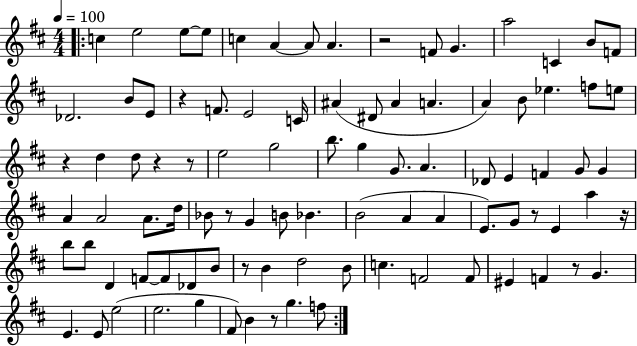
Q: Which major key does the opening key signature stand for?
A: D major